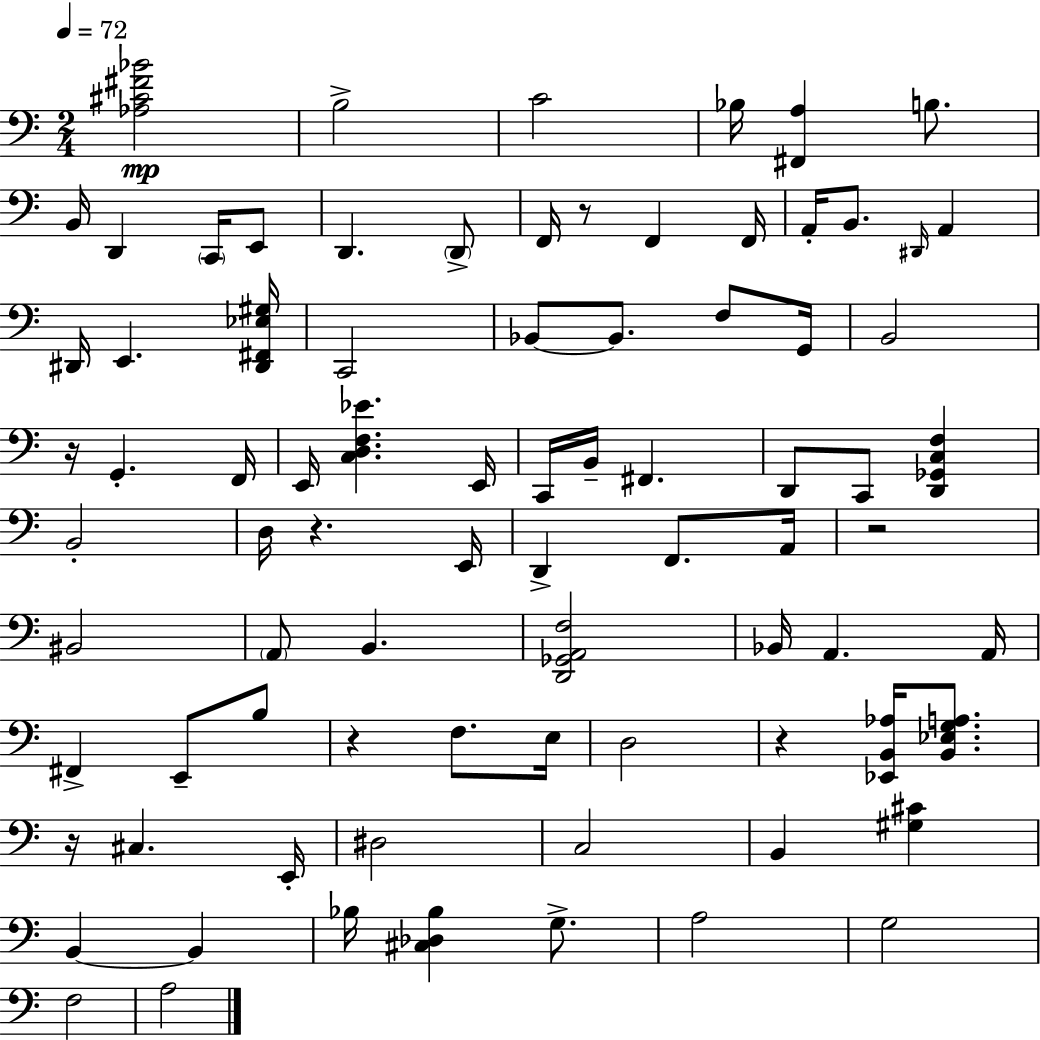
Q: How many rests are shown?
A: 7